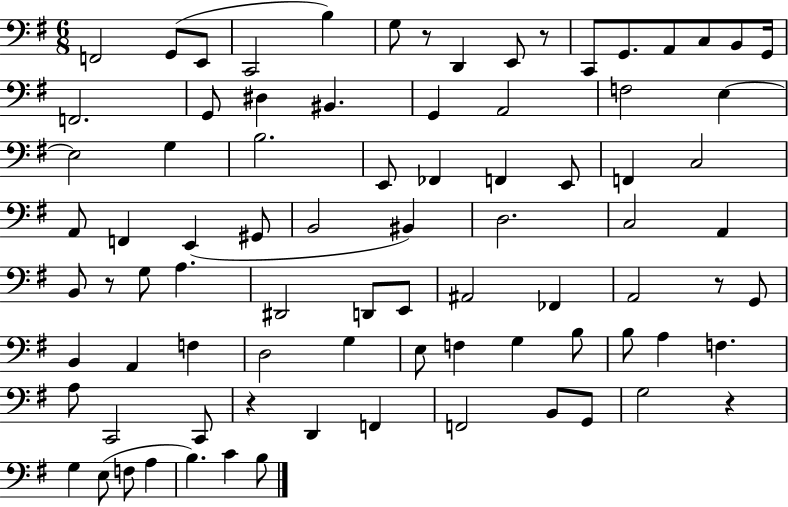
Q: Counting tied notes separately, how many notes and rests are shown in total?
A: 84